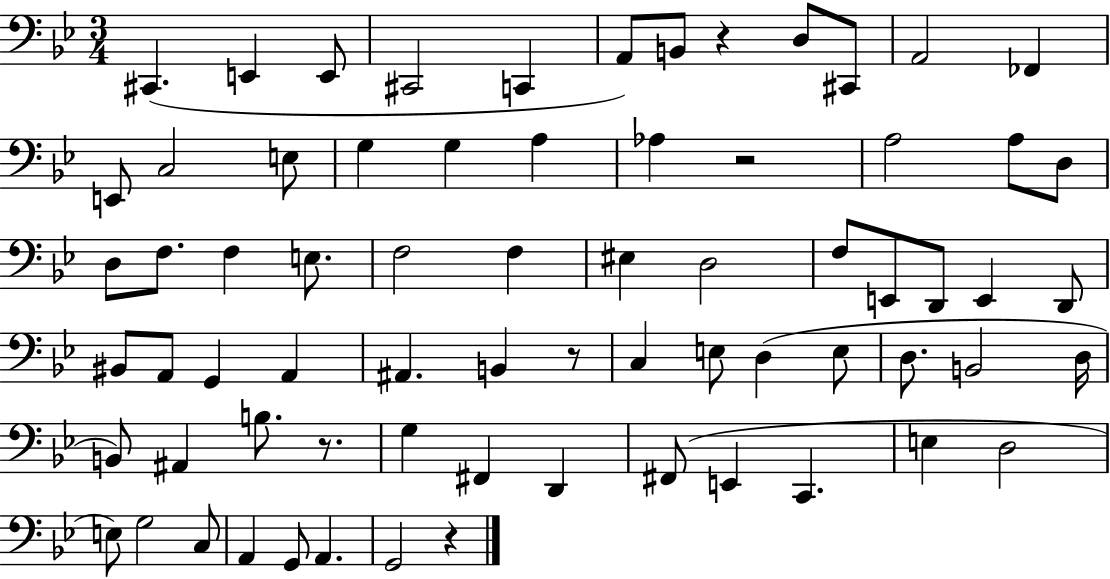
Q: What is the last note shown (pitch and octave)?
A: G2